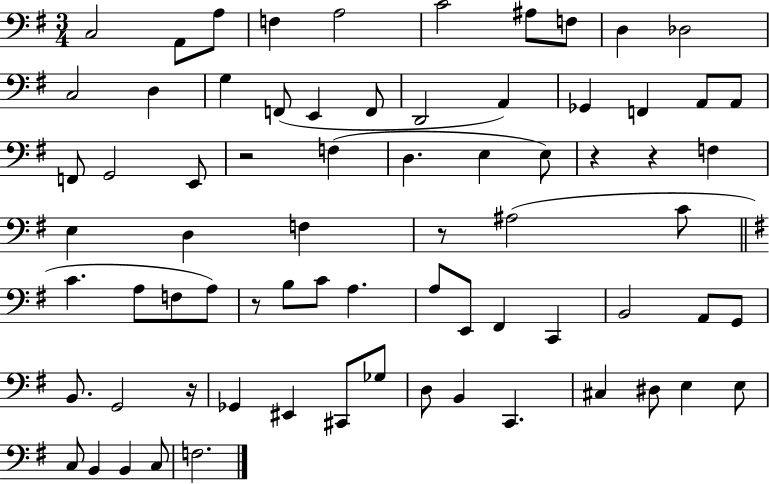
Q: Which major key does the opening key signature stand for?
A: G major